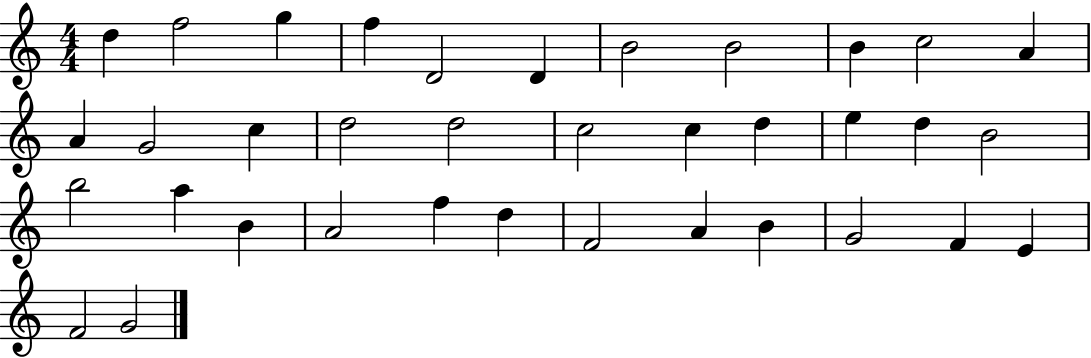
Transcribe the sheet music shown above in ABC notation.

X:1
T:
M:4/4
L:1/8
K:C
d2 f4 g2 | f2 D4 D2 | B4 B4 | B2 c4 A2 |
A2 G4 c2 | d4 d4 | c4 c2 d2 | e2 d2 B4 |
b4 a2 B2 | A4 f2 d2 | F4 A2 B2 | G4 F2 E2 |
F4 G4 |]